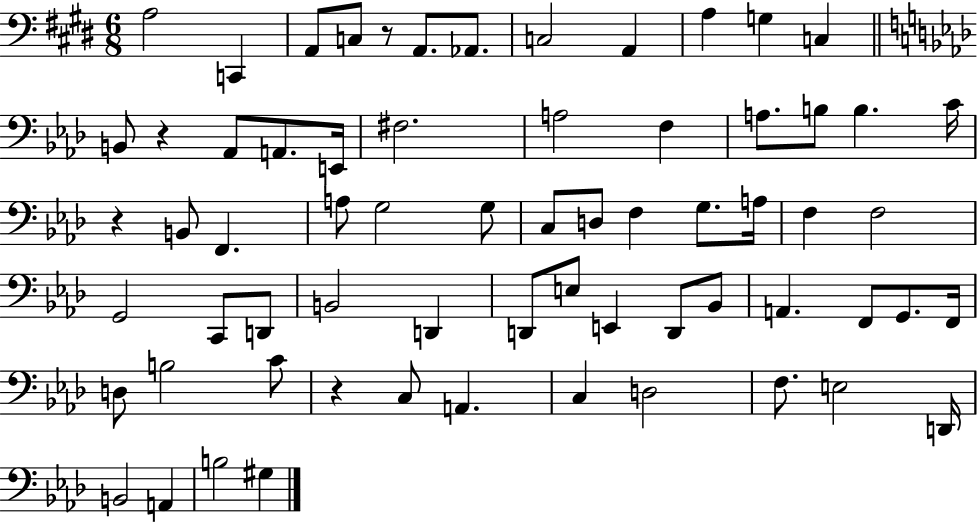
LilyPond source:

{
  \clef bass
  \numericTimeSignature
  \time 6/8
  \key e \major
  a2 c,4 | a,8 c8 r8 a,8. aes,8. | c2 a,4 | a4 g4 c4 | \break \bar "||" \break \key aes \major b,8 r4 aes,8 a,8. e,16 | fis2. | a2 f4 | a8. b8 b4. c'16 | \break r4 b,8 f,4. | a8 g2 g8 | c8 d8 f4 g8. a16 | f4 f2 | \break g,2 c,8 d,8 | b,2 d,4 | d,8 e8 e,4 d,8 bes,8 | a,4. f,8 g,8. f,16 | \break d8 b2 c'8 | r4 c8 a,4. | c4 d2 | f8. e2 d,16 | \break b,2 a,4 | b2 gis4 | \bar "|."
}